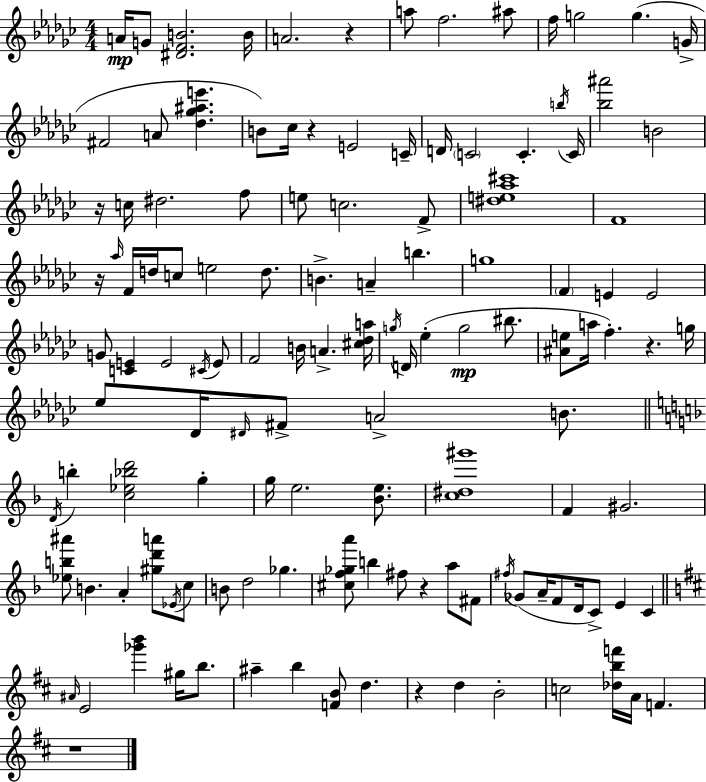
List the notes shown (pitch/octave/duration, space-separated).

A4/s G4/e [D#4,F4,B4]/h. B4/s A4/h. R/q A5/e F5/h. A#5/e F5/s G5/h G5/q. G4/s F#4/h A4/e [Db5,Gb5,A#5,E6]/q. B4/e Cb5/s R/q E4/h C4/s D4/s C4/h C4/q. {B5/s} C4/s [Bb5,A#6]/h B4/h R/s C5/s D#5/h. F5/e E5/e C5/h. F4/e [D#5,E5,Ab5,C#6]/w F4/w R/s {Ab5/s} F4/s D5/s C5/e E5/h D5/e. B4/q. A4/q B5/q. G5/w F4/q E4/q E4/h G4/e [C4,E4]/q E4/h {C#4/s} E4/e F4/h B4/s A4/q. [C#5,Db5,A5]/s {G5/s} D4/s Eb5/q G5/h B#5/e. [A#4,E5]/e A5/s F5/q. R/q. G5/s Eb5/e Db4/s {D#4/s} F#4/e A4/h B4/e. {D4/s} B5/q [C5,Eb5,Bb5,D6]/h G5/q G5/s E5/h. [Bb4,E5]/e. [C5,D#5,G#6]/w F4/q G#4/h. [Eb5,B5,A#6]/e B4/q. A4/q [G#5,D6,A6]/e {Eb4/s} C5/e B4/e D5/h Gb5/q. [C#5,F5,Gb5,A6]/e B5/q F#5/e R/q A5/e F#4/e {F#5/s} Gb4/e A4/s F4/e D4/s C4/e E4/q C4/q {A#4/s} E4/h [Gb6,B6]/q G#5/s B5/e. A#5/q B5/q [F4,B4]/e D5/q. R/q D5/q B4/h C5/h [Db5,B5,F6]/s A4/s F4/q. R/w